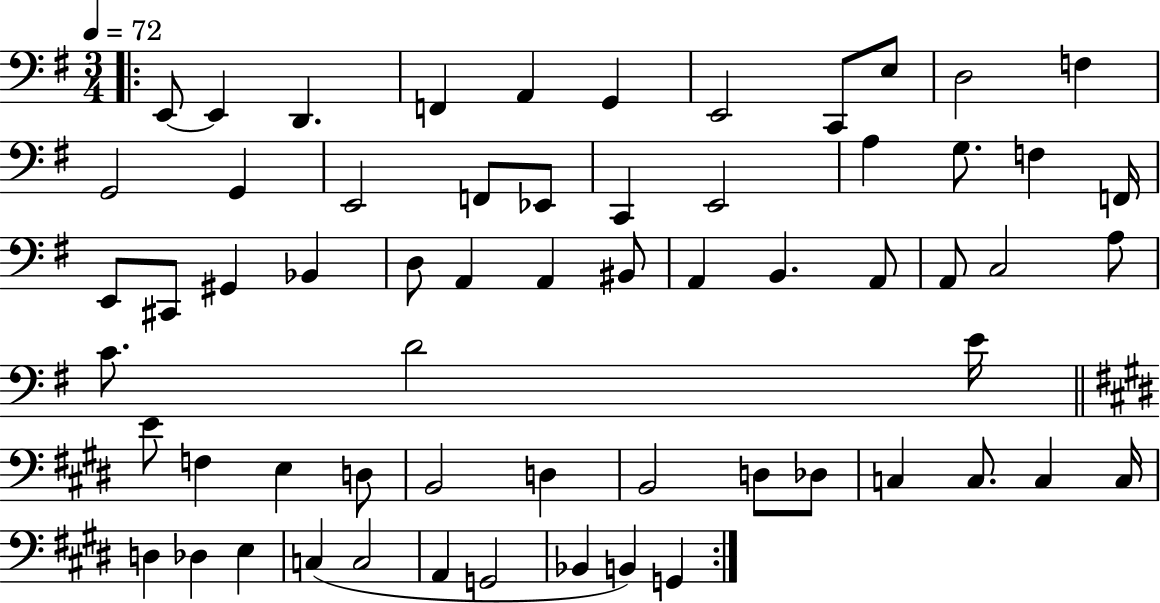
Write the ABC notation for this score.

X:1
T:
M:3/4
L:1/8
Q:1/4=72
K:G clef=bass
|: E,,- E,,2 D,,3 | =F,,2 A,,2 G,,2 | E,,4 C,, E, | D,4 =F,2 |
G,,4 G,,2 | E,,4 =F,, _E,, | C,,2 E,,4 | A,2 G,3/2 =F,2 =F,,/2 |
E,, ^C,, ^G,,2 _B,,2 | D, A,,2 A,,2 ^B,, | A,,2 B,,3 A,, | A,, C,4 A, |
C3/2 D4 E/2 ||
K:E clef=bass
E =F,2 E,2 =D, | B,,4 =D,2 | B,,4 =D, _D, | =C,2 =C,3/2 =C,2 =C,/2 |
=D,2 _D,2 E,2 | (=C,2 =C,4 | A,,2 =G,,4 | _B,,2 =B,,2) =G,,2 :|